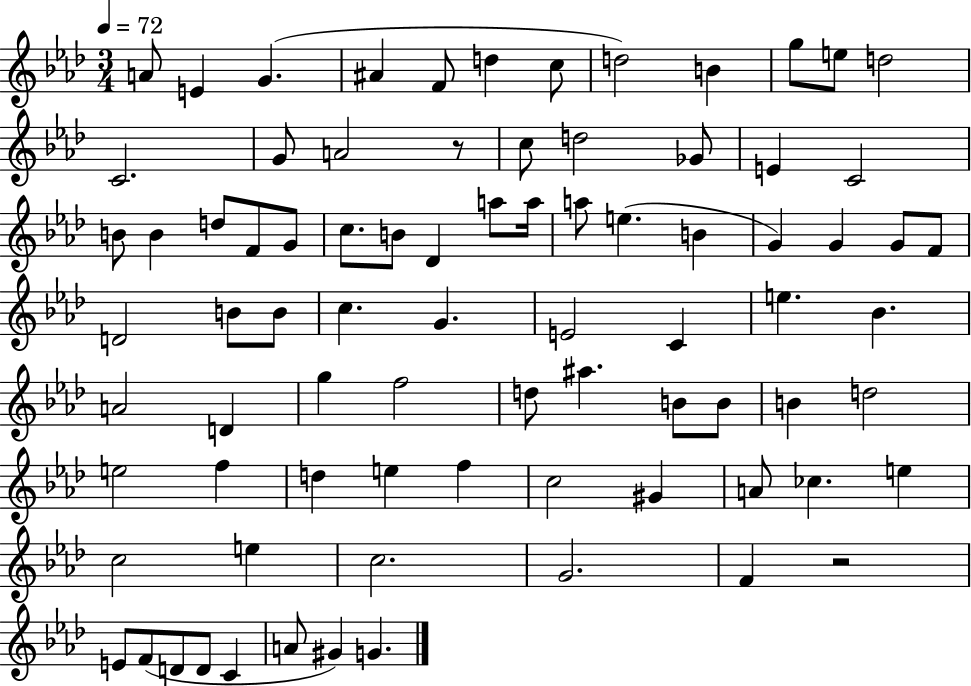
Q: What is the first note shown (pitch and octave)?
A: A4